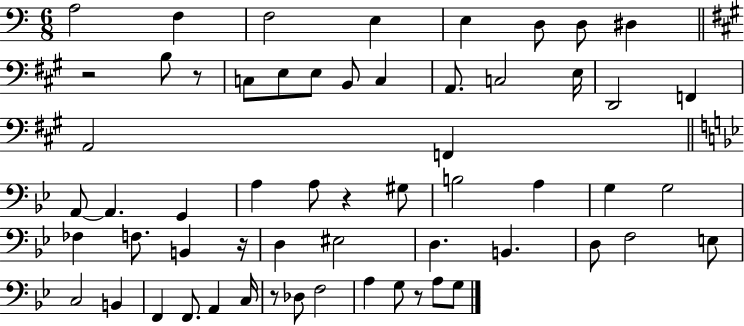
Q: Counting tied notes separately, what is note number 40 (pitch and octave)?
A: F3